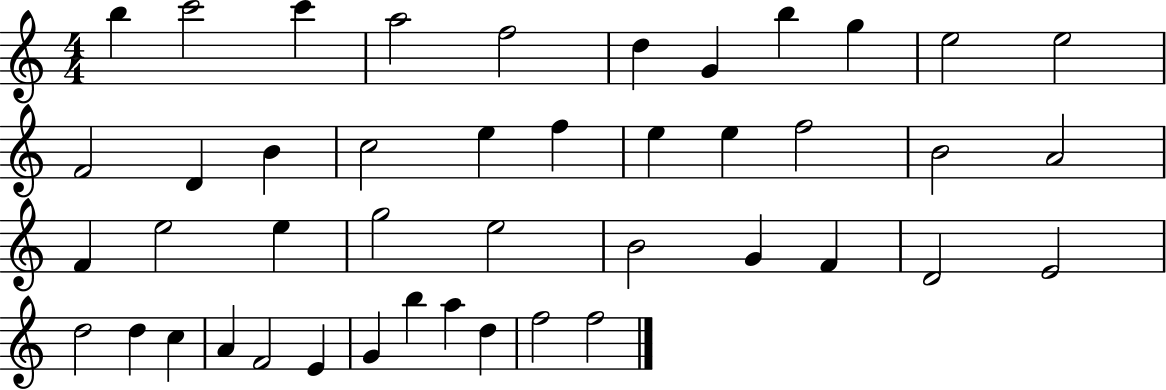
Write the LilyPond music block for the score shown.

{
  \clef treble
  \numericTimeSignature
  \time 4/4
  \key c \major
  b''4 c'''2 c'''4 | a''2 f''2 | d''4 g'4 b''4 g''4 | e''2 e''2 | \break f'2 d'4 b'4 | c''2 e''4 f''4 | e''4 e''4 f''2 | b'2 a'2 | \break f'4 e''2 e''4 | g''2 e''2 | b'2 g'4 f'4 | d'2 e'2 | \break d''2 d''4 c''4 | a'4 f'2 e'4 | g'4 b''4 a''4 d''4 | f''2 f''2 | \break \bar "|."
}